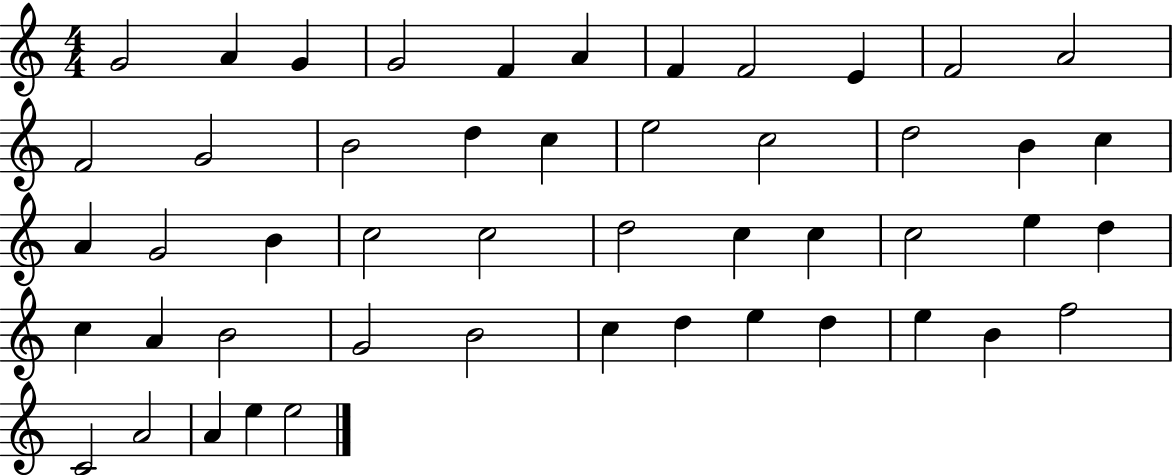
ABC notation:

X:1
T:
M:4/4
L:1/8
K:C
G4 A2 G2 | G4 F2 A2 | F2 F4 E2 | F4 A4 |
F4 G4 | B4 d2 c2 | e4 c4 | d4 B2 c2 |
A2 G4 B2 | c4 c4 | d4 c2 c2 | c4 e2 d2 |
c2 A2 B4 | G4 B4 | c2 d2 e2 d2 | e2 B2 f4 |
C4 A4 | A2 e2 e4 |]